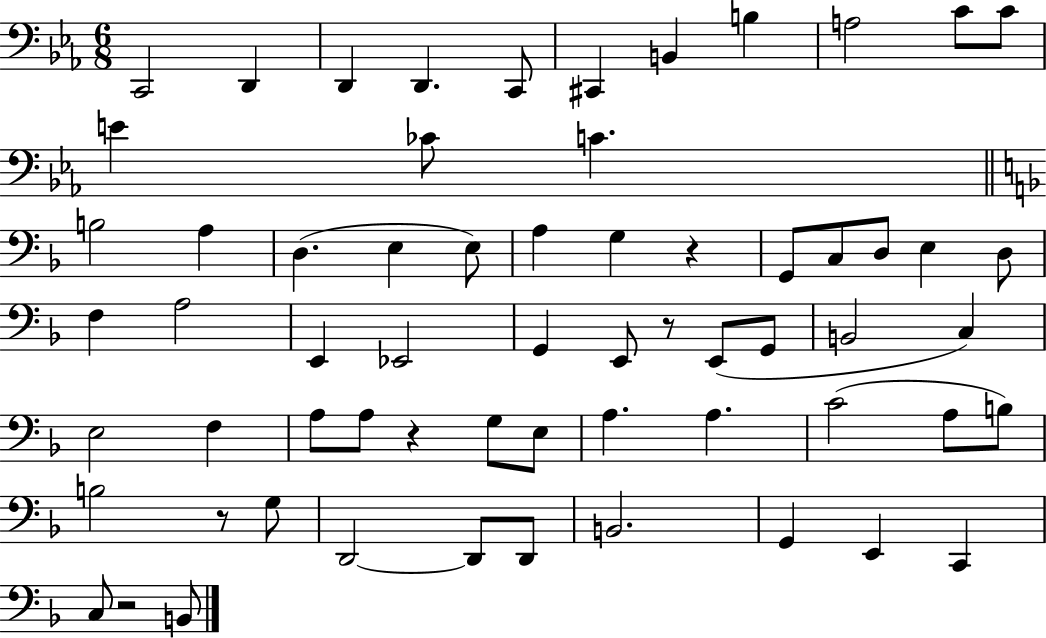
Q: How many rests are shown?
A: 5